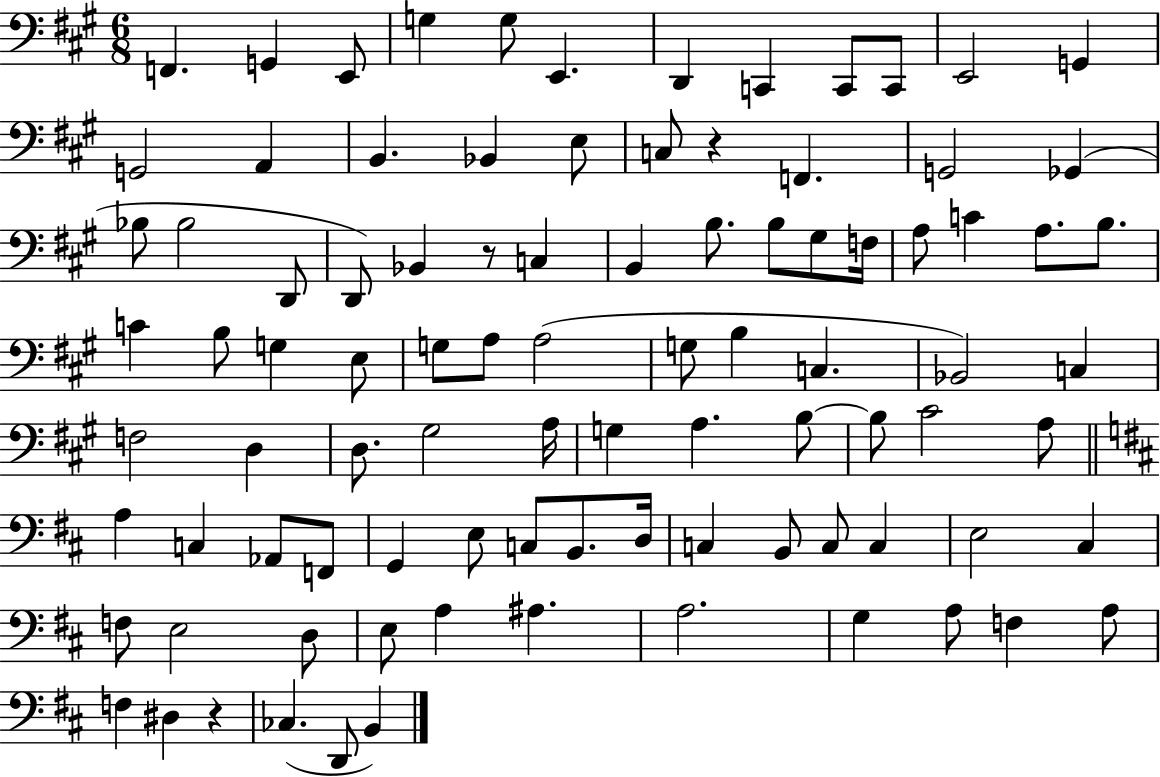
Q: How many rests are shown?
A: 3